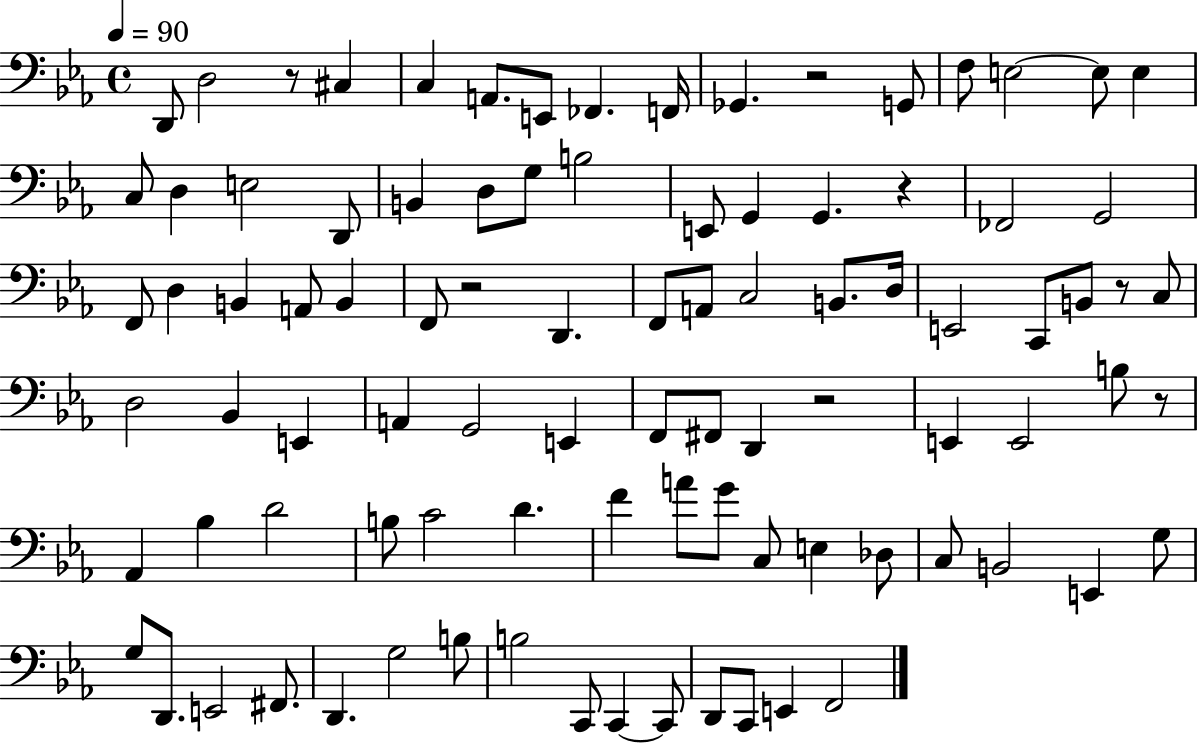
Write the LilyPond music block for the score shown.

{
  \clef bass
  \time 4/4
  \defaultTimeSignature
  \key ees \major
  \tempo 4 = 90
  d,8 d2 r8 cis4 | c4 a,8. e,8 fes,4. f,16 | ges,4. r2 g,8 | f8 e2~ e8 e4 | \break c8 d4 e2 d,8 | b,4 d8 g8 b2 | e,8 g,4 g,4. r4 | fes,2 g,2 | \break f,8 d4 b,4 a,8 b,4 | f,8 r2 d,4. | f,8 a,8 c2 b,8. d16 | e,2 c,8 b,8 r8 c8 | \break d2 bes,4 e,4 | a,4 g,2 e,4 | f,8 fis,8 d,4 r2 | e,4 e,2 b8 r8 | \break aes,4 bes4 d'2 | b8 c'2 d'4. | f'4 a'8 g'8 c8 e4 des8 | c8 b,2 e,4 g8 | \break g8 d,8. e,2 fis,8. | d,4. g2 b8 | b2 c,8 c,4~ c,8 | d,8 c,8 e,4 f,2 | \break \bar "|."
}